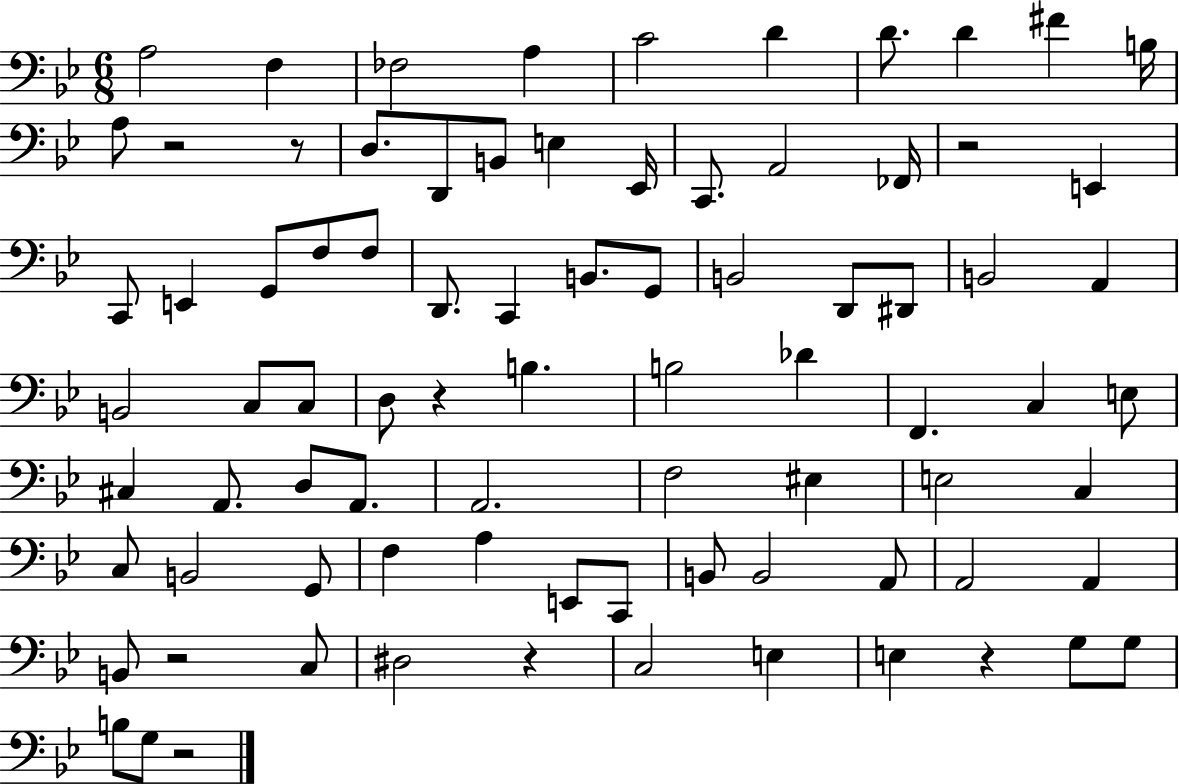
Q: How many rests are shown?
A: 8